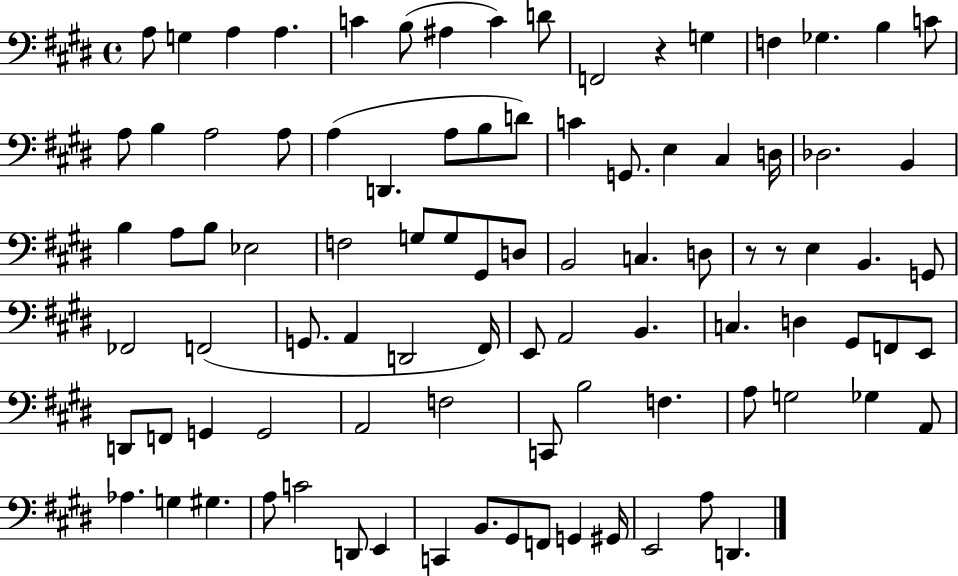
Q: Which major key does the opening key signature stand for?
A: E major